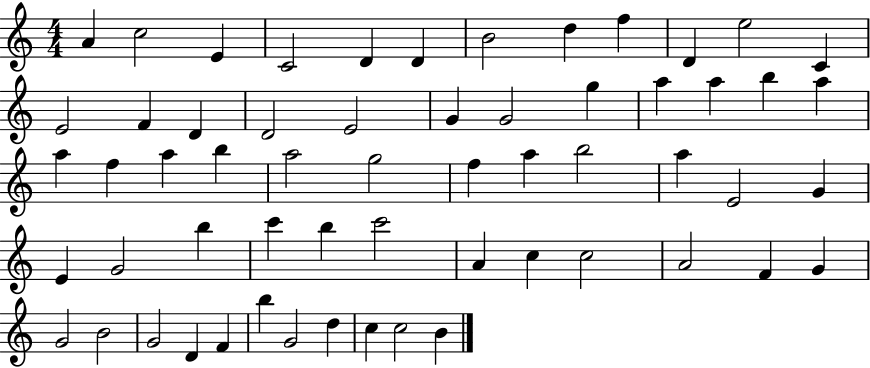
{
  \clef treble
  \numericTimeSignature
  \time 4/4
  \key c \major
  a'4 c''2 e'4 | c'2 d'4 d'4 | b'2 d''4 f''4 | d'4 e''2 c'4 | \break e'2 f'4 d'4 | d'2 e'2 | g'4 g'2 g''4 | a''4 a''4 b''4 a''4 | \break a''4 f''4 a''4 b''4 | a''2 g''2 | f''4 a''4 b''2 | a''4 e'2 g'4 | \break e'4 g'2 b''4 | c'''4 b''4 c'''2 | a'4 c''4 c''2 | a'2 f'4 g'4 | \break g'2 b'2 | g'2 d'4 f'4 | b''4 g'2 d''4 | c''4 c''2 b'4 | \break \bar "|."
}